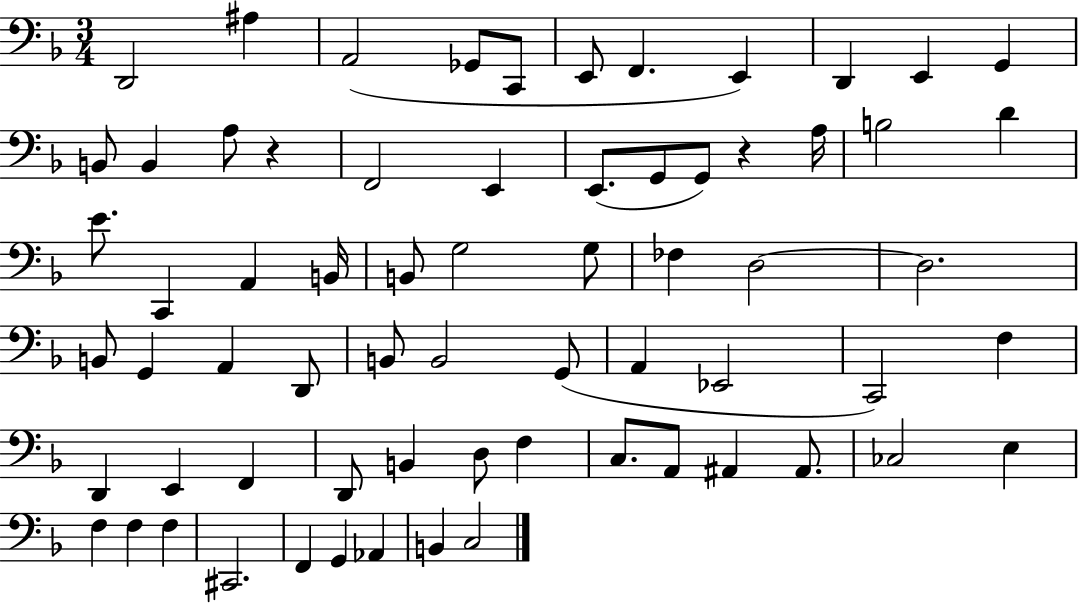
{
  \clef bass
  \numericTimeSignature
  \time 3/4
  \key f \major
  d,2 ais4 | a,2( ges,8 c,8 | e,8 f,4. e,4) | d,4 e,4 g,4 | \break b,8 b,4 a8 r4 | f,2 e,4 | e,8.( g,8 g,8) r4 a16 | b2 d'4 | \break e'8. c,4 a,4 b,16 | b,8 g2 g8 | fes4 d2~ | d2. | \break b,8 g,4 a,4 d,8 | b,8 b,2 g,8( | a,4 ees,2 | c,2) f4 | \break d,4 e,4 f,4 | d,8 b,4 d8 f4 | c8. a,8 ais,4 ais,8. | ces2 e4 | \break f4 f4 f4 | cis,2. | f,4 g,4 aes,4 | b,4 c2 | \break \bar "|."
}